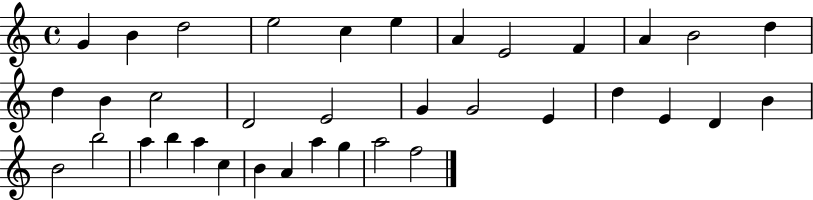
{
  \clef treble
  \time 4/4
  \defaultTimeSignature
  \key c \major
  g'4 b'4 d''2 | e''2 c''4 e''4 | a'4 e'2 f'4 | a'4 b'2 d''4 | \break d''4 b'4 c''2 | d'2 e'2 | g'4 g'2 e'4 | d''4 e'4 d'4 b'4 | \break b'2 b''2 | a''4 b''4 a''4 c''4 | b'4 a'4 a''4 g''4 | a''2 f''2 | \break \bar "|."
}